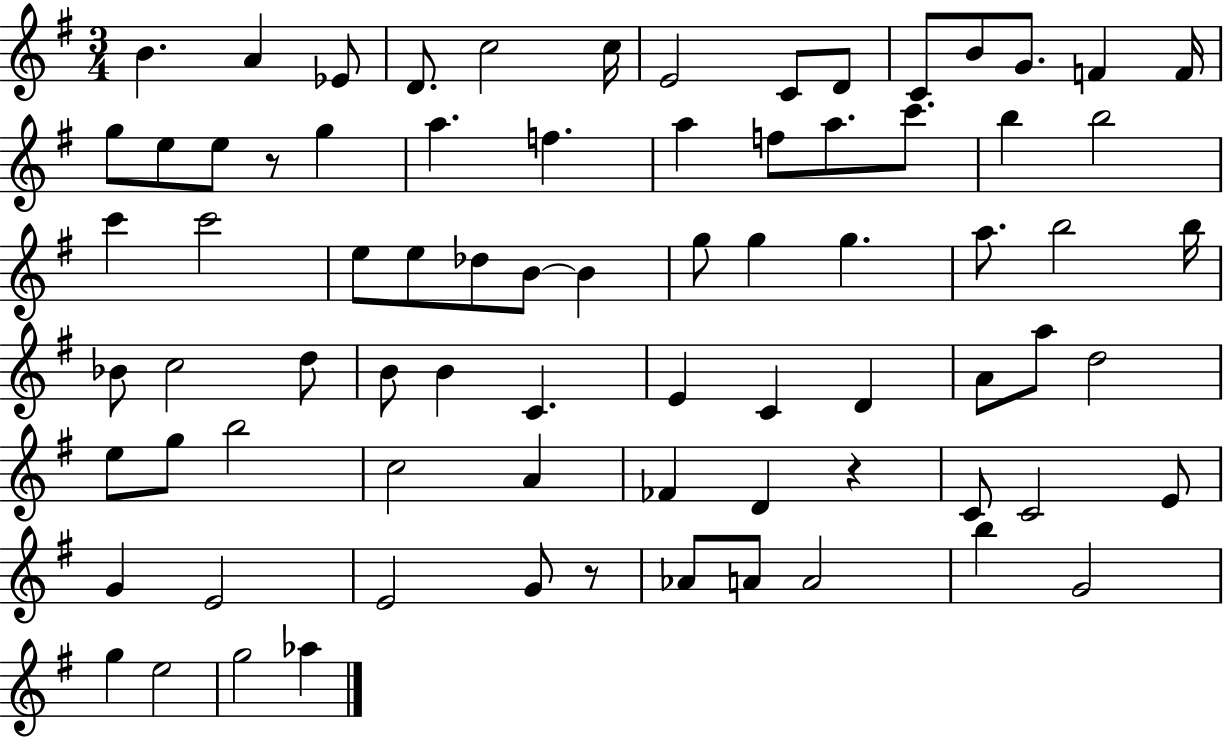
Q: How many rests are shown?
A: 3